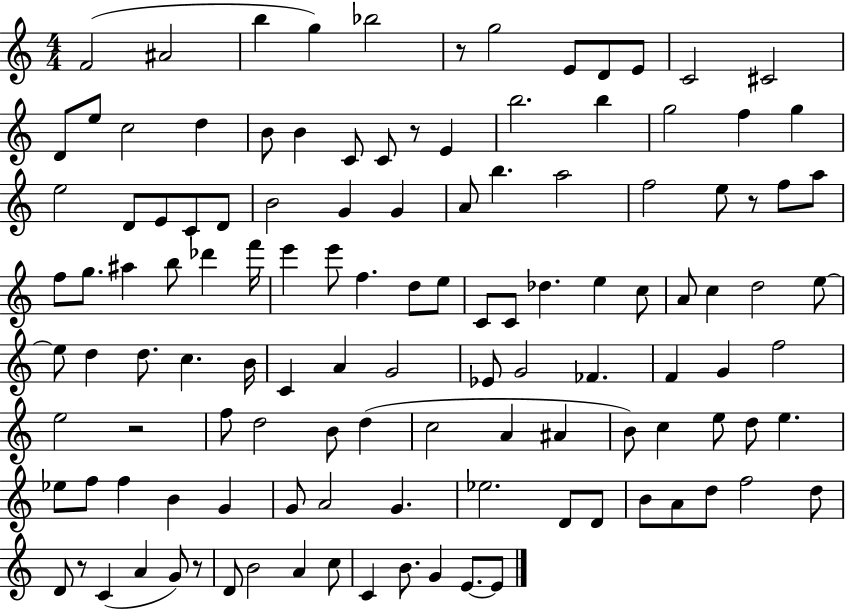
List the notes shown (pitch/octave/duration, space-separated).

F4/h A#4/h B5/q G5/q Bb5/h R/e G5/h E4/e D4/e E4/e C4/h C#4/h D4/e E5/e C5/h D5/q B4/e B4/q C4/e C4/e R/e E4/q B5/h. B5/q G5/h F5/q G5/q E5/h D4/e E4/e C4/e D4/e B4/h G4/q G4/q A4/e B5/q. A5/h F5/h E5/e R/e F5/e A5/e F5/e G5/e. A#5/q B5/e Db6/q F6/s E6/q E6/e F5/q. D5/e E5/e C4/e C4/e Db5/q. E5/q C5/e A4/e C5/q D5/h E5/e E5/e D5/q D5/e. C5/q. B4/s C4/q A4/q G4/h Eb4/e G4/h Fb4/q. F4/q G4/q F5/h E5/h R/h F5/e D5/h B4/e D5/q C5/h A4/q A#4/q B4/e C5/q E5/e D5/e E5/q. Eb5/e F5/e F5/q B4/q G4/q G4/e A4/h G4/q. Eb5/h. D4/e D4/e B4/e A4/e D5/e F5/h D5/e D4/e R/e C4/q A4/q G4/e R/e D4/e B4/h A4/q C5/e C4/q B4/e. G4/q E4/e. E4/e